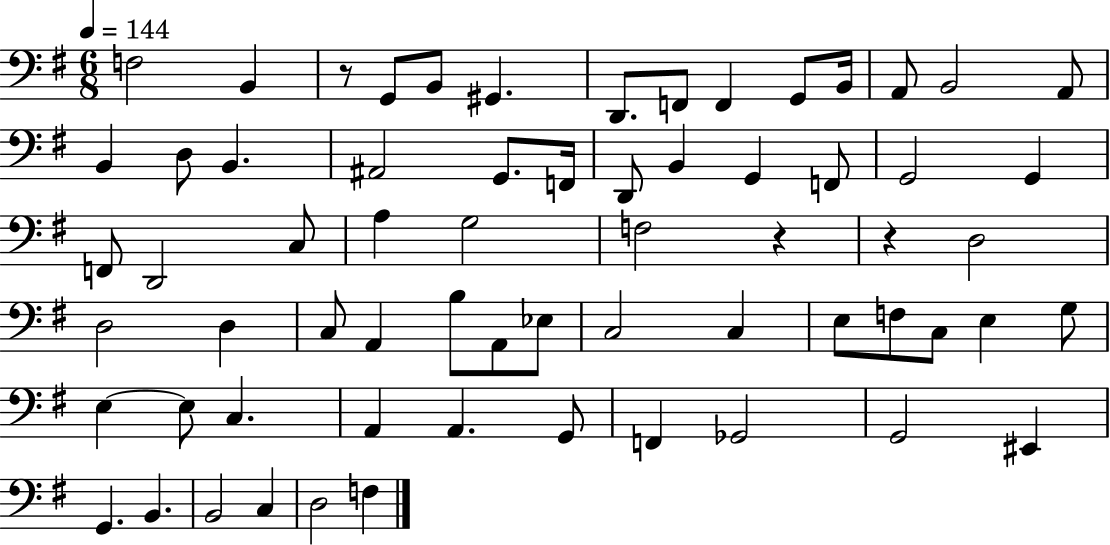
F3/h B2/q R/e G2/e B2/e G#2/q. D2/e. F2/e F2/q G2/e B2/s A2/e B2/h A2/e B2/q D3/e B2/q. A#2/h G2/e. F2/s D2/e B2/q G2/q F2/e G2/h G2/q F2/e D2/h C3/e A3/q G3/h F3/h R/q R/q D3/h D3/h D3/q C3/e A2/q B3/e A2/e Eb3/e C3/h C3/q E3/e F3/e C3/e E3/q G3/e E3/q E3/e C3/q. A2/q A2/q. G2/e F2/q Gb2/h G2/h E#2/q G2/q. B2/q. B2/h C3/q D3/h F3/q